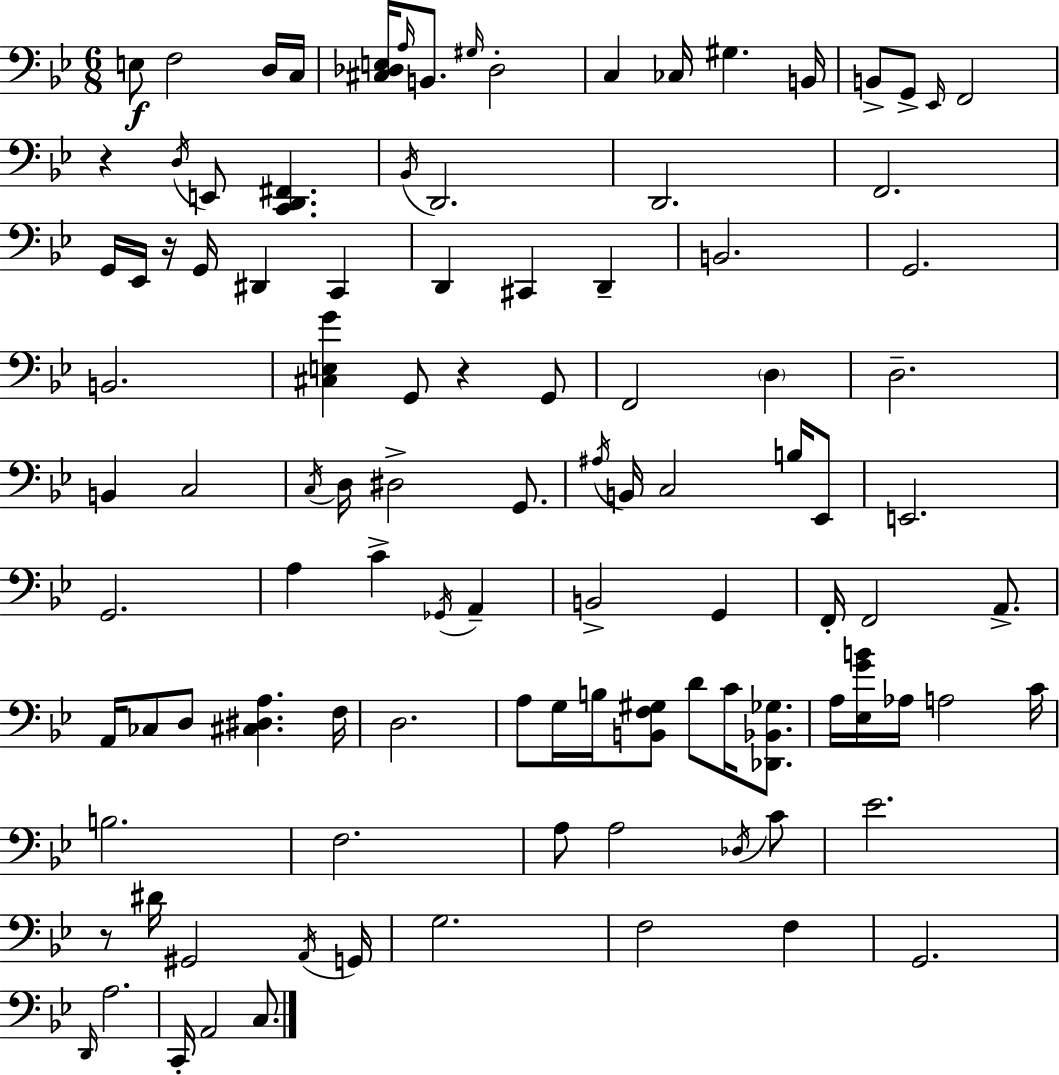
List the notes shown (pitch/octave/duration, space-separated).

E3/e F3/h D3/s C3/s [C#3,Db3,E3]/s {A3/s} B2/e. {G#3/s} Db3/h C3/q Cb3/s G#3/q. B2/s B2/e G2/e {Eb2/s} F2/h R/q {D3/s} E2/e [C2,D2,F#2]/q. {Bb2/s} D2/h. D2/h. F2/h. G2/s Eb2/s R/s G2/s D#2/q C2/q D2/q C#2/q D2/q B2/h. G2/h. B2/h. [C#3,E3,G4]/q G2/e R/q G2/e F2/h D3/q D3/h. B2/q C3/h {C3/s} D3/s D#3/h G2/e. {A#3/s} B2/s C3/h B3/s Eb2/e E2/h. G2/h. A3/q C4/q {Gb2/s} A2/q B2/h G2/q F2/s F2/h A2/e. A2/s Cb3/e D3/e [C#3,D#3,A3]/q. F3/s D3/h. A3/e G3/s B3/s [B2,F3,G#3]/e D4/e C4/s [Db2,Bb2,Gb3]/e. A3/s [Eb3,G4,B4]/s Ab3/s A3/h C4/s B3/h. F3/h. A3/e A3/h {Db3/s} C4/e Eb4/h. R/e D#4/s G#2/h {A2/s} G2/s G3/h. F3/h F3/q G2/h. {D2/s} A3/h. C2/s A2/h C3/e.